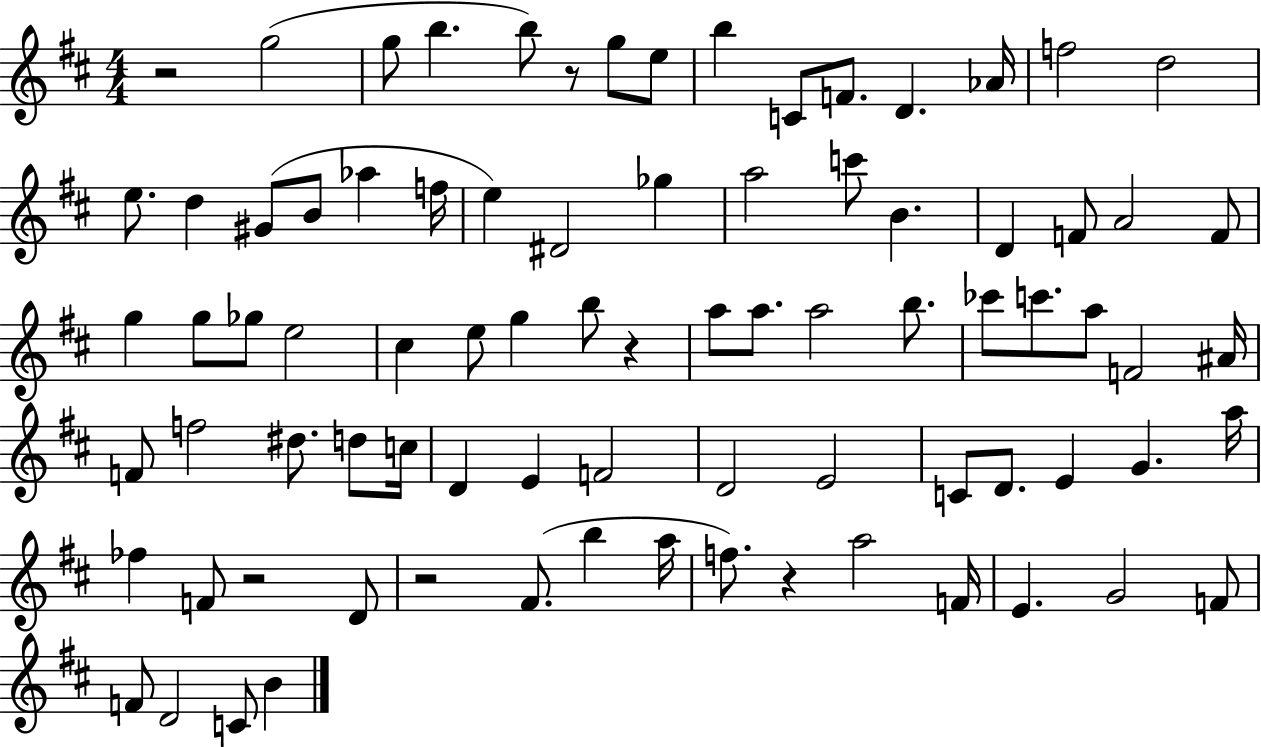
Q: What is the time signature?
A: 4/4